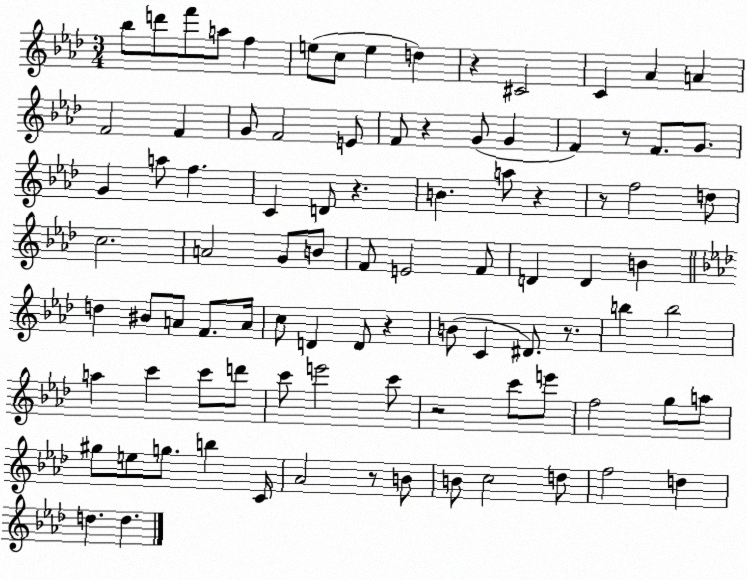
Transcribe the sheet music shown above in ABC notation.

X:1
T:
M:3/4
L:1/8
K:Ab
b =d' f' =a f2 | (=e c =e2 =d2) | z2 ^C4 | C2 A2 =A2 |
F4 F2 | G F4 =E | F z2 (G G2 | F2) z F3/2 G3/2 |
G2 =a f3 | C2 =D z3 | =B3 =a z2 | z f4 =d |
c6 | =A4 G =B | F =E4 F | =D2 =D2 =B2 ||
K:Fm
=d2 ^B =A F3/2 =A/2 | c =D2 =D z2 | (=B C2 ^D3/2) z3/2 | =b2 =b4 |
=a2 c'2 c' =d' | c' =e'4 c' | z4 c' =e' | f4 g =a |
^g =e =g3/2 =b2 C/2 | A4 z =B | =B c4 =d | f4 =d2 |
=d3 =d3 |]